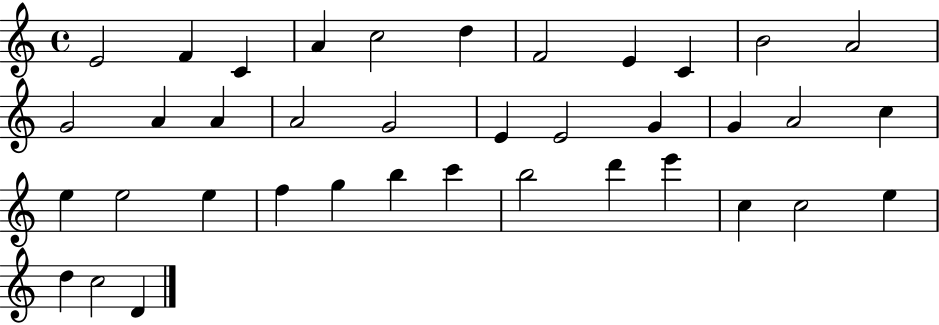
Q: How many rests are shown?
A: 0